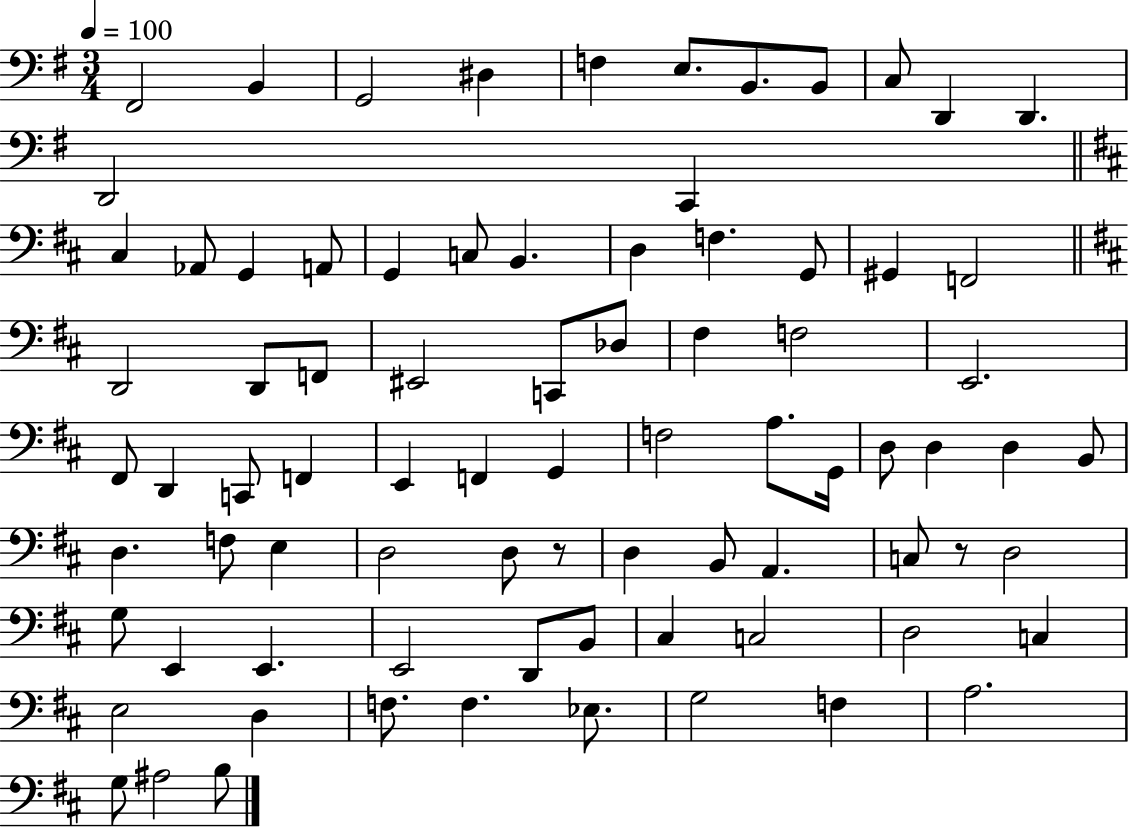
F#2/h B2/q G2/h D#3/q F3/q E3/e. B2/e. B2/e C3/e D2/q D2/q. D2/h C2/q C#3/q Ab2/e G2/q A2/e G2/q C3/e B2/q. D3/q F3/q. G2/e G#2/q F2/h D2/h D2/e F2/e E#2/h C2/e Db3/e F#3/q F3/h E2/h. F#2/e D2/q C2/e F2/q E2/q F2/q G2/q F3/h A3/e. G2/s D3/e D3/q D3/q B2/e D3/q. F3/e E3/q D3/h D3/e R/e D3/q B2/e A2/q. C3/e R/e D3/h G3/e E2/q E2/q. E2/h D2/e B2/e C#3/q C3/h D3/h C3/q E3/h D3/q F3/e. F3/q. Eb3/e. G3/h F3/q A3/h. G3/e A#3/h B3/e